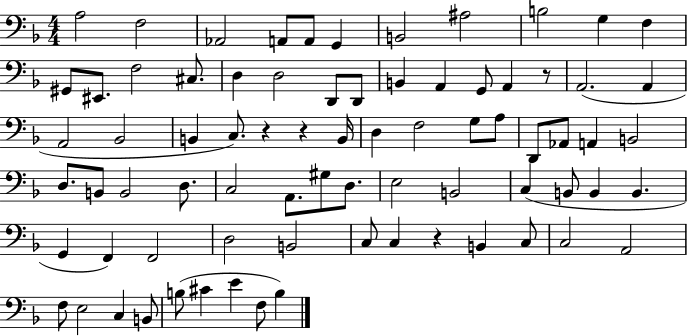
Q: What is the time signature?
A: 4/4